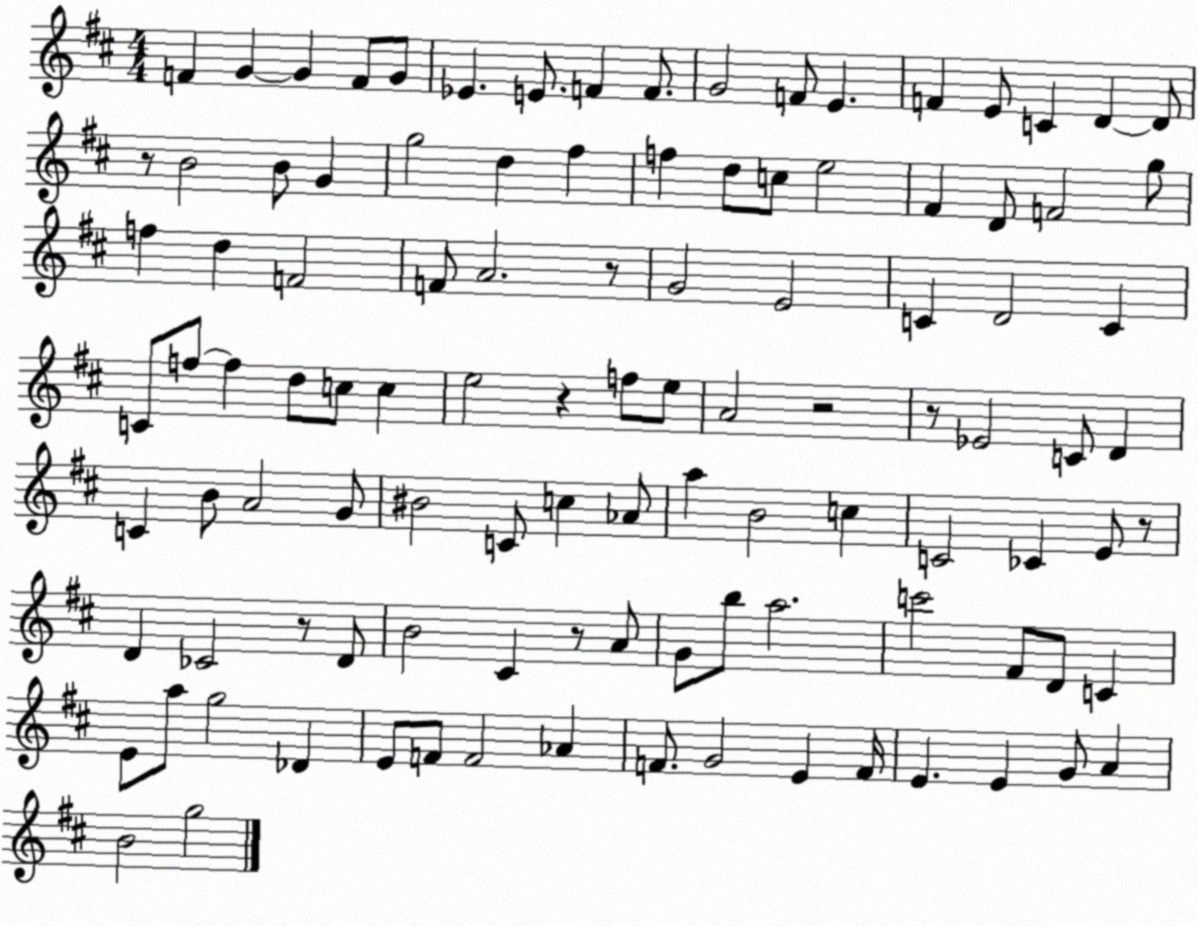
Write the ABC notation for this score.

X:1
T:
M:4/4
L:1/8
K:D
=F2 G2- G2 =F G | _E3 =E3/2 =F2 =F3/2 | G4 =F E3 | =F2 E =C2 D2- D |
z B4 B G2 | g4 d2 f2 | =f2 d =c e4 | F2 D =F4 g |
=f2 d2 =F4 | =F A6 z | G4 E4 | =C2 D4 =C2 |
=C =f- =f2 d =c =c2 | e4 z2 =f e | A4 z4 | z _E4 =C D2 |
=C2 B A4 G | ^B4 =C =c2 _A | a2 B4 =c2 | =C4 _C2 E z |
D2 _C4 z D | B4 C2 z A | G b a6 | =c'4 F D =C2 |
E a g4 _D2 | E =F =F4 _A2 | =F3/2 G4 E2 =F/2 | E3 E2 G A2 |
B4 g4 |]